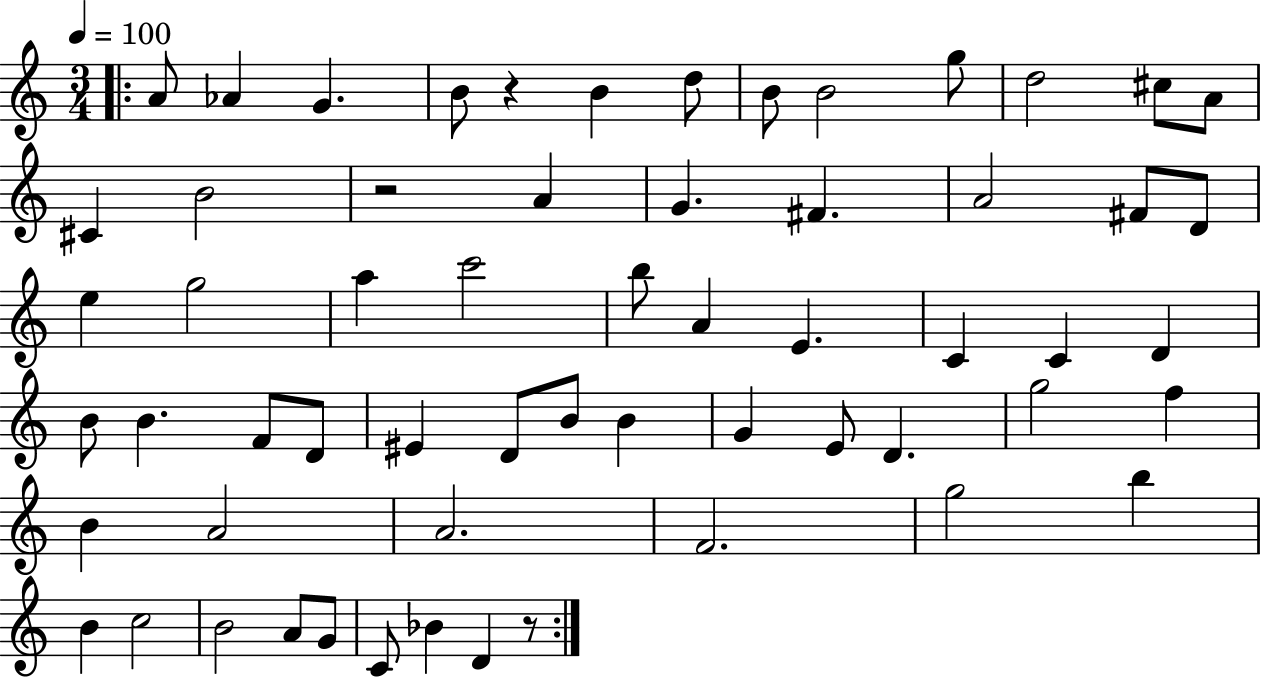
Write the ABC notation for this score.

X:1
T:
M:3/4
L:1/8
Q:1/4=100
K:C
|: A _A2 G3 | B z2 B2 d | B B4 g | d4 ^c A |
^C2 B4 | z4 A2 | G3 ^F3 | A4 ^F D |
e2 g4 | a2 c'4 | b A2 E3 | C2 C2 D2 |
B B3 F D | ^E2 D B B2 | G2 E D3 | g4 f2 |
B2 A4 | A6 | F6 | g4 b2 |
B2 c4 | B4 A G | C _B2 D2 z :|